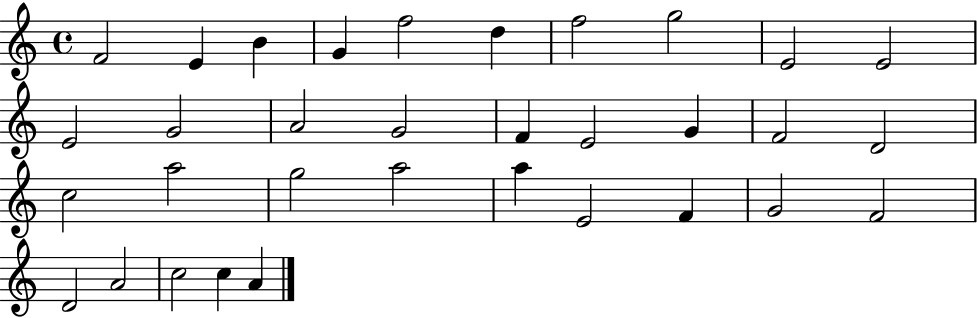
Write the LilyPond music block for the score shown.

{
  \clef treble
  \time 4/4
  \defaultTimeSignature
  \key c \major
  f'2 e'4 b'4 | g'4 f''2 d''4 | f''2 g''2 | e'2 e'2 | \break e'2 g'2 | a'2 g'2 | f'4 e'2 g'4 | f'2 d'2 | \break c''2 a''2 | g''2 a''2 | a''4 e'2 f'4 | g'2 f'2 | \break d'2 a'2 | c''2 c''4 a'4 | \bar "|."
}